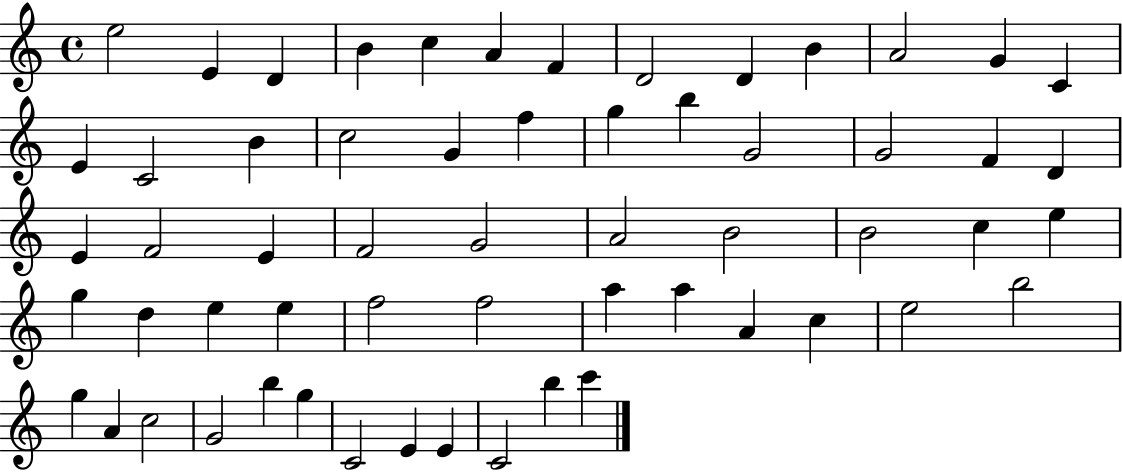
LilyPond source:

{
  \clef treble
  \time 4/4
  \defaultTimeSignature
  \key c \major
  e''2 e'4 d'4 | b'4 c''4 a'4 f'4 | d'2 d'4 b'4 | a'2 g'4 c'4 | \break e'4 c'2 b'4 | c''2 g'4 f''4 | g''4 b''4 g'2 | g'2 f'4 d'4 | \break e'4 f'2 e'4 | f'2 g'2 | a'2 b'2 | b'2 c''4 e''4 | \break g''4 d''4 e''4 e''4 | f''2 f''2 | a''4 a''4 a'4 c''4 | e''2 b''2 | \break g''4 a'4 c''2 | g'2 b''4 g''4 | c'2 e'4 e'4 | c'2 b''4 c'''4 | \break \bar "|."
}